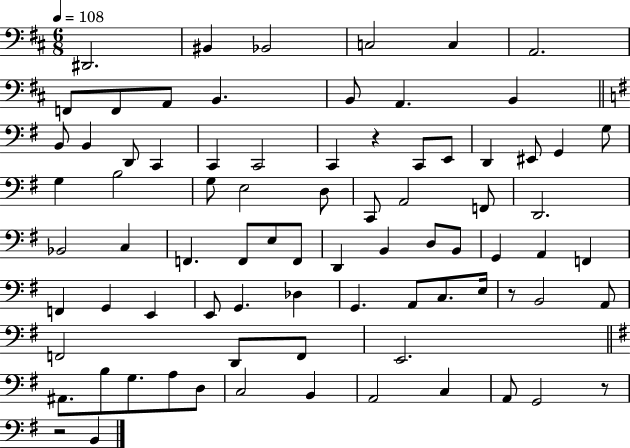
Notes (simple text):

D#2/h. B#2/q Bb2/h C3/h C3/q A2/h. F2/e F2/e A2/e B2/q. B2/e A2/q. B2/q B2/e B2/q D2/e C2/q C2/q C2/h C2/q R/q C2/e E2/e D2/q E#2/e G2/q G3/e G3/q B3/h G3/e E3/h D3/e C2/e A2/h F2/e D2/h. Bb2/h C3/q F2/q. F2/e E3/e F2/e D2/q B2/q D3/e B2/e G2/q A2/q F2/q F2/q G2/q E2/q E2/e G2/q. Db3/q G2/q. A2/e C3/e. E3/s R/e B2/h A2/e F2/h D2/e F2/e E2/h. A#2/e. B3/e G3/e. A3/e D3/e C3/h B2/q A2/h C3/q A2/e G2/h R/e R/h B2/q